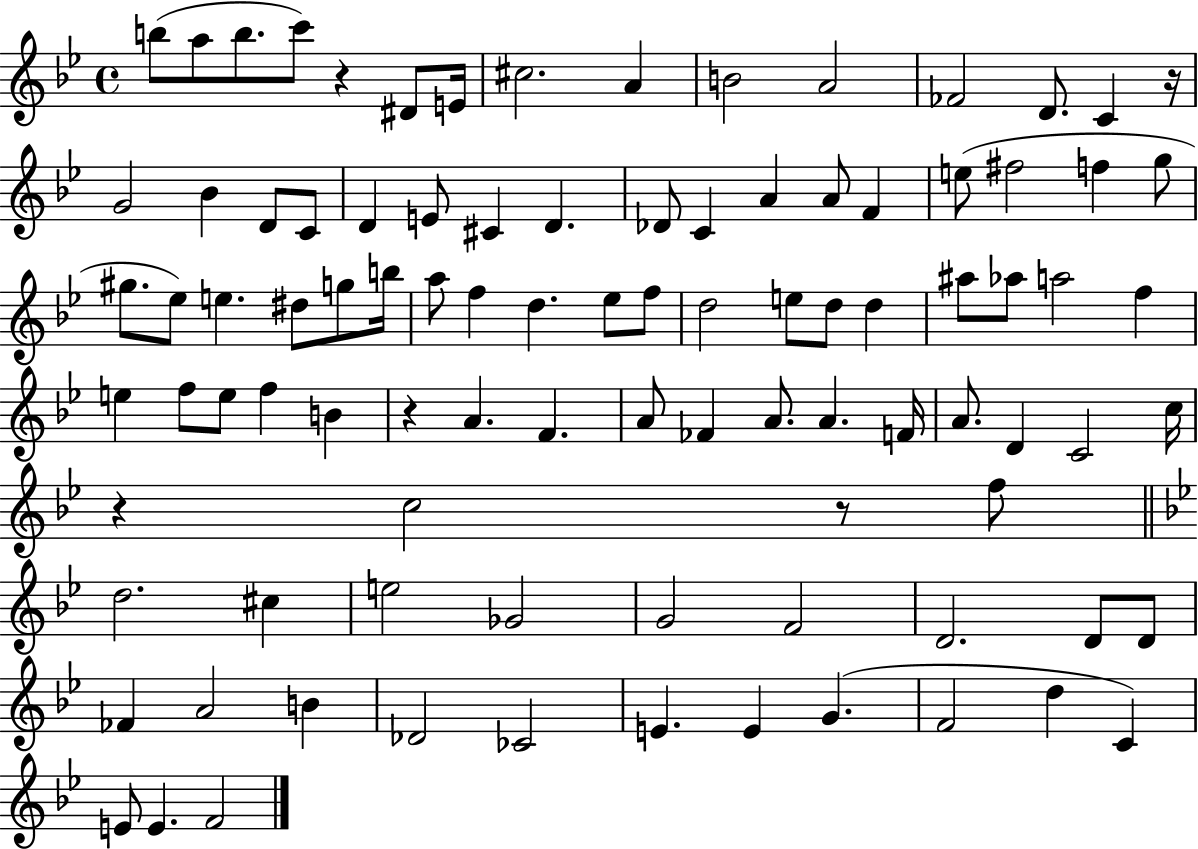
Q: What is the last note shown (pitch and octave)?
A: F4